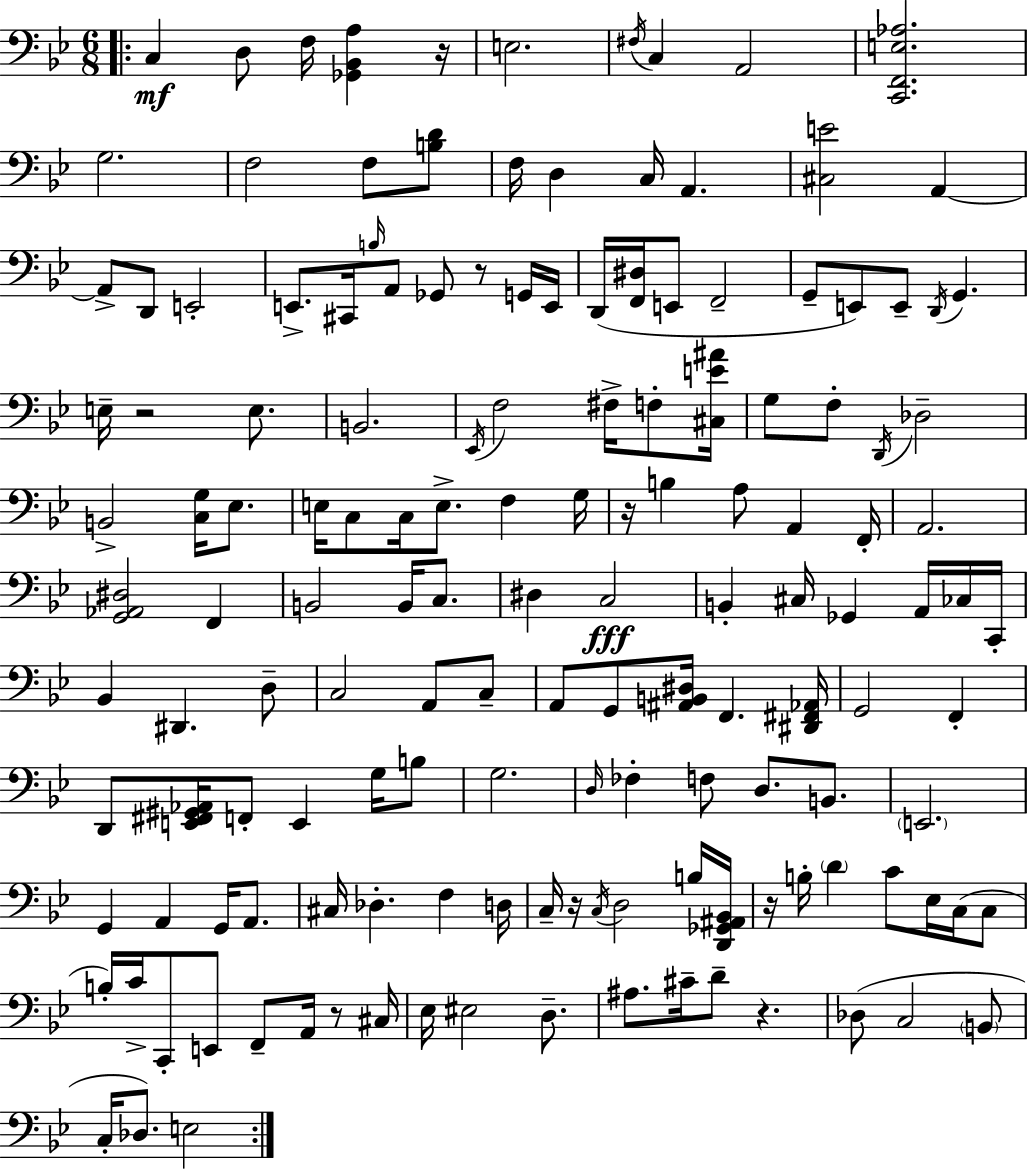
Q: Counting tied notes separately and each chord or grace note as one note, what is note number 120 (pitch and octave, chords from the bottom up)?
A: Eb3